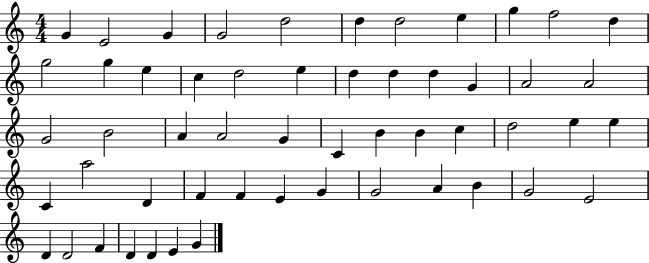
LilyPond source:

{
  \clef treble
  \numericTimeSignature
  \time 4/4
  \key c \major
  g'4 e'2 g'4 | g'2 d''2 | d''4 d''2 e''4 | g''4 f''2 d''4 | \break g''2 g''4 e''4 | c''4 d''2 e''4 | d''4 d''4 d''4 g'4 | a'2 a'2 | \break g'2 b'2 | a'4 a'2 g'4 | c'4 b'4 b'4 c''4 | d''2 e''4 e''4 | \break c'4 a''2 d'4 | f'4 f'4 e'4 g'4 | g'2 a'4 b'4 | g'2 e'2 | \break d'4 d'2 f'4 | d'4 d'4 e'4 g'4 | \bar "|."
}